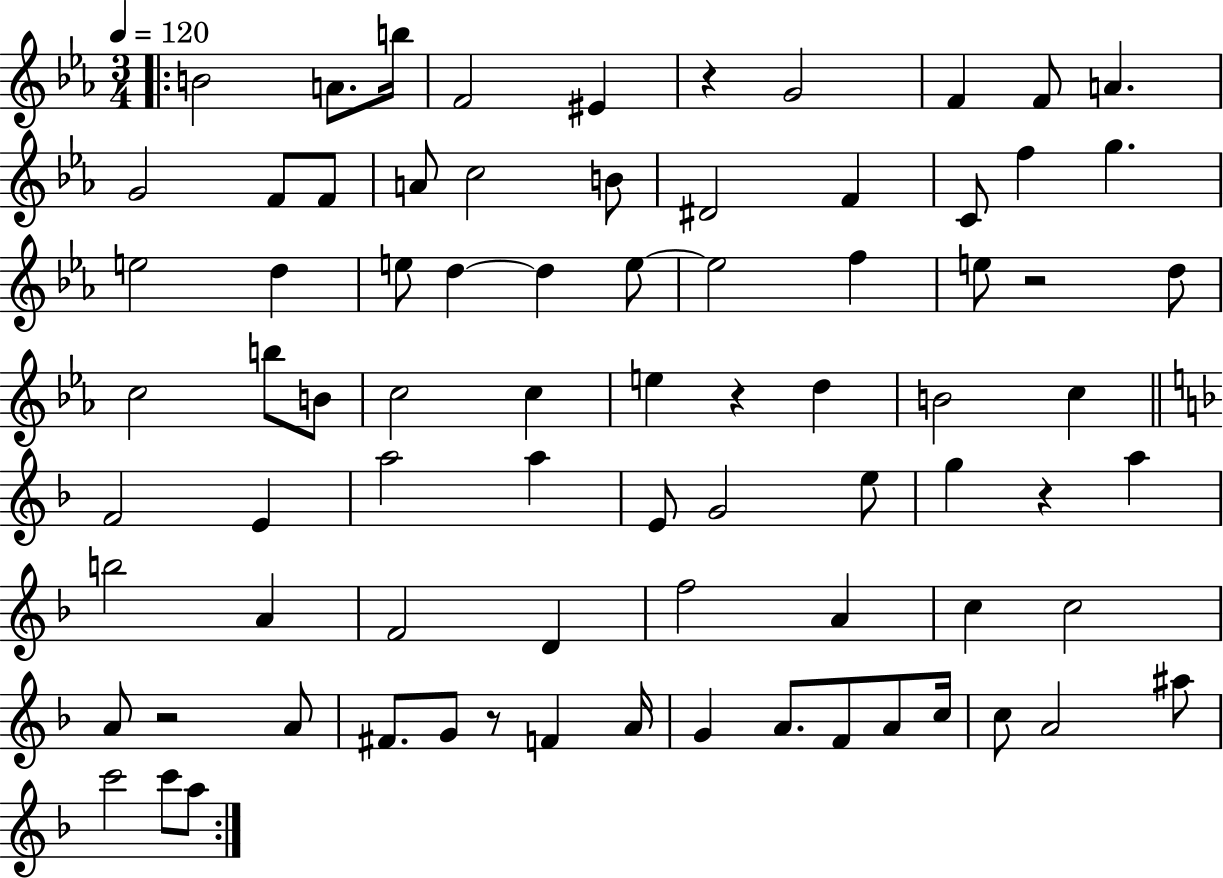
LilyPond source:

{
  \clef treble
  \numericTimeSignature
  \time 3/4
  \key ees \major
  \tempo 4 = 120
  \repeat volta 2 { \bar ".|:" b'2 a'8. b''16 | f'2 eis'4 | r4 g'2 | f'4 f'8 a'4. | \break g'2 f'8 f'8 | a'8 c''2 b'8 | dis'2 f'4 | c'8 f''4 g''4. | \break e''2 d''4 | e''8 d''4~ d''4 e''8~ | e''2 f''4 | e''8 r2 d''8 | \break c''2 b''8 b'8 | c''2 c''4 | e''4 r4 d''4 | b'2 c''4 | \break \bar "||" \break \key d \minor f'2 e'4 | a''2 a''4 | e'8 g'2 e''8 | g''4 r4 a''4 | \break b''2 a'4 | f'2 d'4 | f''2 a'4 | c''4 c''2 | \break a'8 r2 a'8 | fis'8. g'8 r8 f'4 a'16 | g'4 a'8. f'8 a'8 c''16 | c''8 a'2 ais''8 | \break c'''2 c'''8 a''8 | }
}